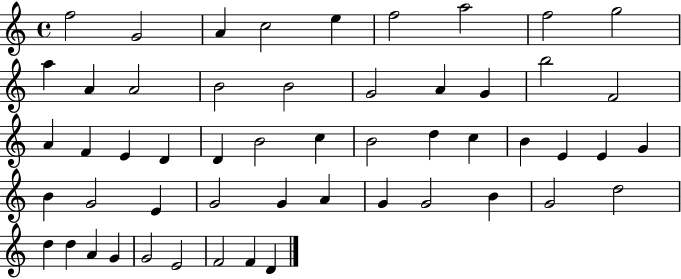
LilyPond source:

{
  \clef treble
  \time 4/4
  \defaultTimeSignature
  \key c \major
  f''2 g'2 | a'4 c''2 e''4 | f''2 a''2 | f''2 g''2 | \break a''4 a'4 a'2 | b'2 b'2 | g'2 a'4 g'4 | b''2 f'2 | \break a'4 f'4 e'4 d'4 | d'4 b'2 c''4 | b'2 d''4 c''4 | b'4 e'4 e'4 g'4 | \break b'4 g'2 e'4 | g'2 g'4 a'4 | g'4 g'2 b'4 | g'2 d''2 | \break d''4 d''4 a'4 g'4 | g'2 e'2 | f'2 f'4 d'4 | \bar "|."
}